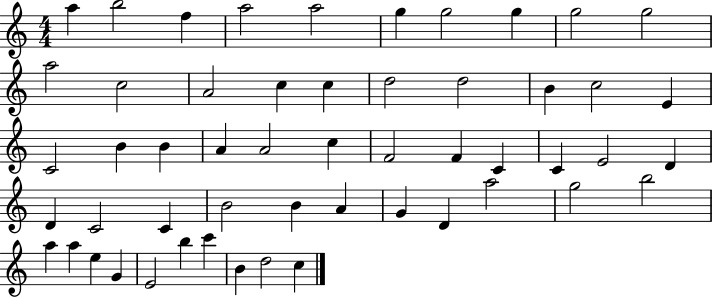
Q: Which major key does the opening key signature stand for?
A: C major